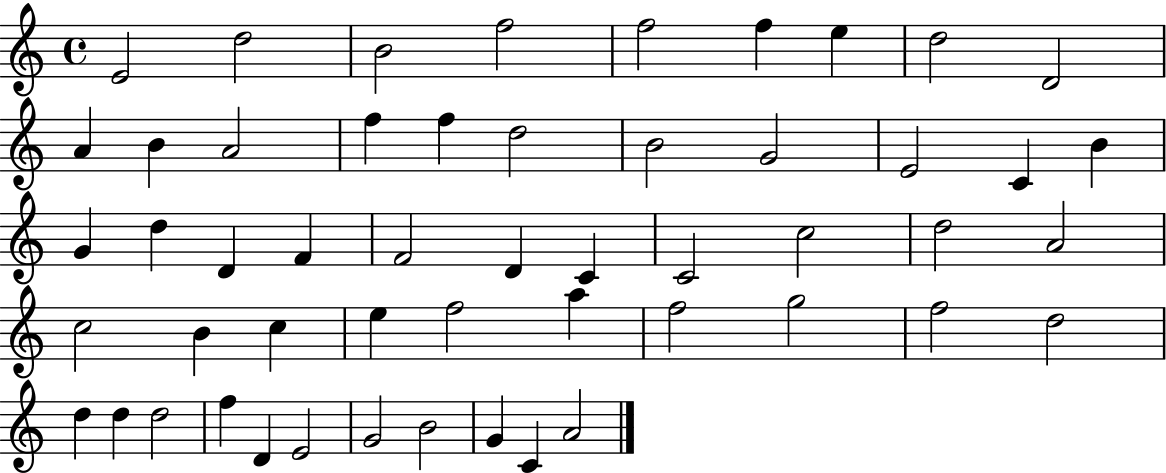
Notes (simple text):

E4/h D5/h B4/h F5/h F5/h F5/q E5/q D5/h D4/h A4/q B4/q A4/h F5/q F5/q D5/h B4/h G4/h E4/h C4/q B4/q G4/q D5/q D4/q F4/q F4/h D4/q C4/q C4/h C5/h D5/h A4/h C5/h B4/q C5/q E5/q F5/h A5/q F5/h G5/h F5/h D5/h D5/q D5/q D5/h F5/q D4/q E4/h G4/h B4/h G4/q C4/q A4/h